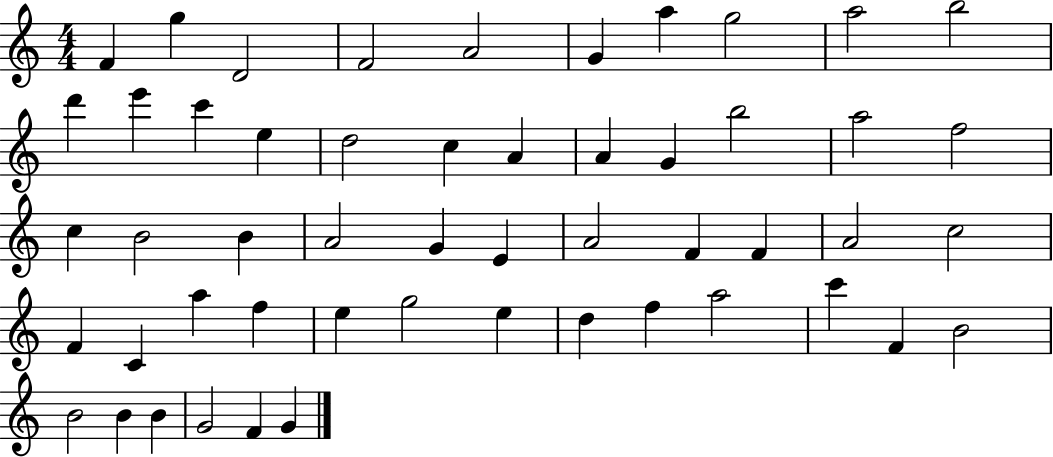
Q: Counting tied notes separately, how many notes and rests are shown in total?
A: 52